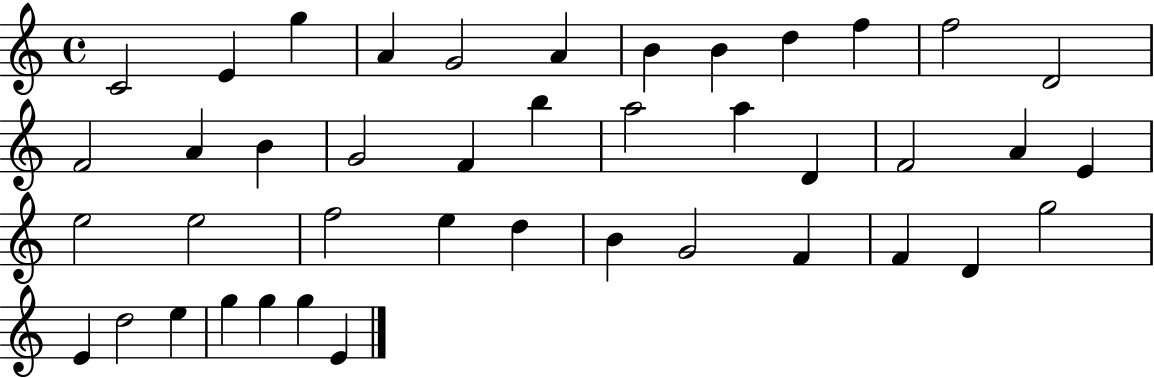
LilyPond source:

{
  \clef treble
  \time 4/4
  \defaultTimeSignature
  \key c \major
  c'2 e'4 g''4 | a'4 g'2 a'4 | b'4 b'4 d''4 f''4 | f''2 d'2 | \break f'2 a'4 b'4 | g'2 f'4 b''4 | a''2 a''4 d'4 | f'2 a'4 e'4 | \break e''2 e''2 | f''2 e''4 d''4 | b'4 g'2 f'4 | f'4 d'4 g''2 | \break e'4 d''2 e''4 | g''4 g''4 g''4 e'4 | \bar "|."
}